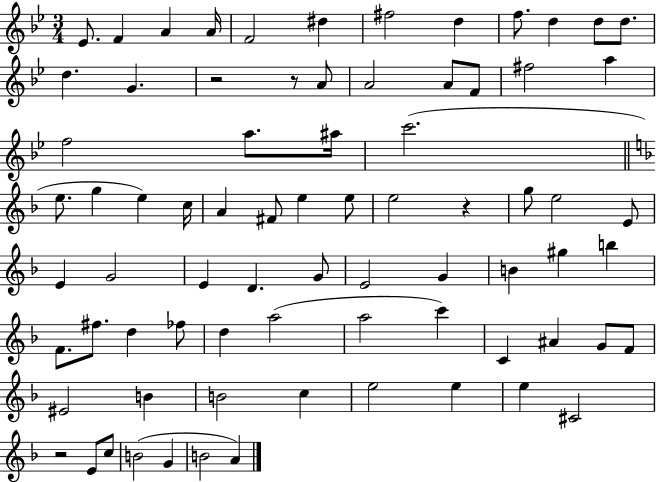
{
  \clef treble
  \numericTimeSignature
  \time 3/4
  \key bes \major
  ees'8. f'4 a'4 a'16 | f'2 dis''4 | fis''2 d''4 | f''8. d''4 d''8 d''8. | \break d''4. g'4. | r2 r8 a'8 | a'2 a'8 f'8 | fis''2 a''4 | \break f''2 a''8. ais''16 | c'''2.( | \bar "||" \break \key d \minor e''8. g''4 e''4) c''16 | a'4 fis'8 e''4 e''8 | e''2 r4 | g''8 e''2 e'8 | \break e'4 g'2 | e'4 d'4. g'8 | e'2 g'4 | b'4 gis''4 b''4 | \break f'8. fis''8. d''4 fes''8 | d''4 a''2( | a''2 c'''4) | c'4 ais'4 g'8 f'8 | \break eis'2 b'4 | b'2 c''4 | e''2 e''4 | e''4 cis'2 | \break r2 e'8 c''8 | b'2( g'4 | b'2 a'4) | \bar "|."
}